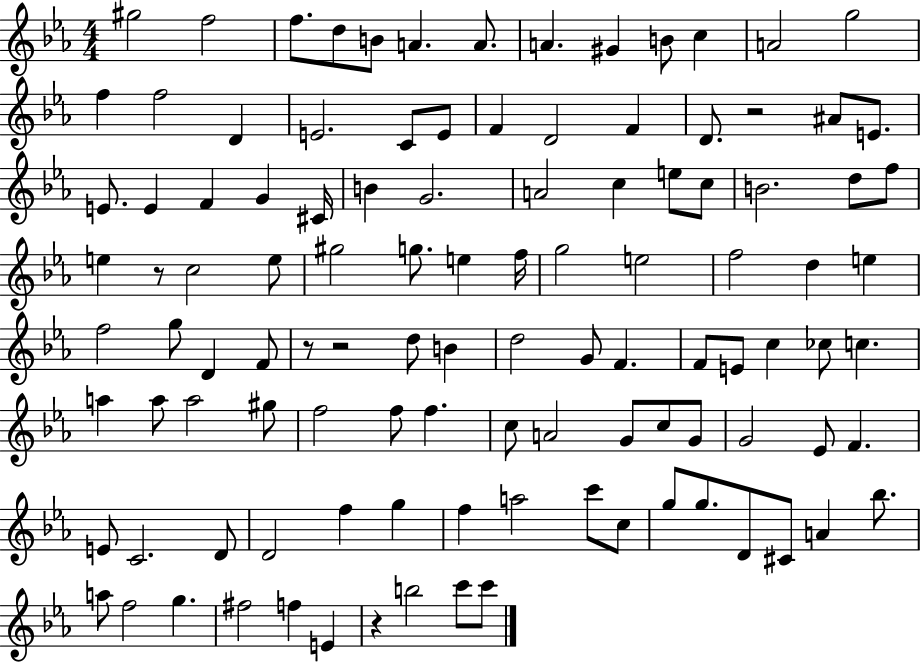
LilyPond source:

{
  \clef treble
  \numericTimeSignature
  \time 4/4
  \key ees \major
  gis''2 f''2 | f''8. d''8 b'8 a'4. a'8. | a'4. gis'4 b'8 c''4 | a'2 g''2 | \break f''4 f''2 d'4 | e'2. c'8 e'8 | f'4 d'2 f'4 | d'8. r2 ais'8 e'8. | \break e'8. e'4 f'4 g'4 cis'16 | b'4 g'2. | a'2 c''4 e''8 c''8 | b'2. d''8 f''8 | \break e''4 r8 c''2 e''8 | gis''2 g''8. e''4 f''16 | g''2 e''2 | f''2 d''4 e''4 | \break f''2 g''8 d'4 f'8 | r8 r2 d''8 b'4 | d''2 g'8 f'4. | f'8 e'8 c''4 ces''8 c''4. | \break a''4 a''8 a''2 gis''8 | f''2 f''8 f''4. | c''8 a'2 g'8 c''8 g'8 | g'2 ees'8 f'4. | \break e'8 c'2. d'8 | d'2 f''4 g''4 | f''4 a''2 c'''8 c''8 | g''8 g''8. d'8 cis'8 a'4 bes''8. | \break a''8 f''2 g''4. | fis''2 f''4 e'4 | r4 b''2 c'''8 c'''8 | \bar "|."
}